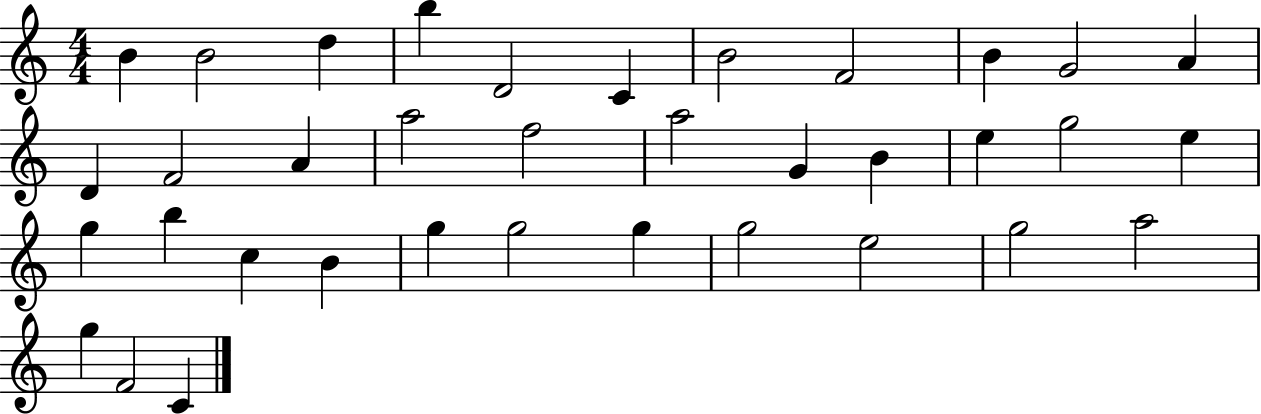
{
  \clef treble
  \numericTimeSignature
  \time 4/4
  \key c \major
  b'4 b'2 d''4 | b''4 d'2 c'4 | b'2 f'2 | b'4 g'2 a'4 | \break d'4 f'2 a'4 | a''2 f''2 | a''2 g'4 b'4 | e''4 g''2 e''4 | \break g''4 b''4 c''4 b'4 | g''4 g''2 g''4 | g''2 e''2 | g''2 a''2 | \break g''4 f'2 c'4 | \bar "|."
}